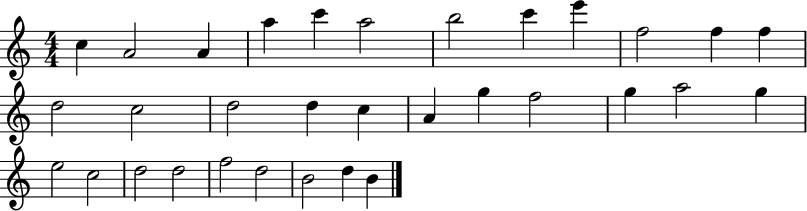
C5/q A4/h A4/q A5/q C6/q A5/h B5/h C6/q E6/q F5/h F5/q F5/q D5/h C5/h D5/h D5/q C5/q A4/q G5/q F5/h G5/q A5/h G5/q E5/h C5/h D5/h D5/h F5/h D5/h B4/h D5/q B4/q